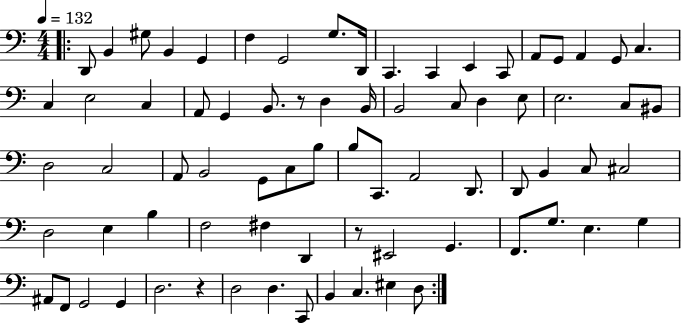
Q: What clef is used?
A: bass